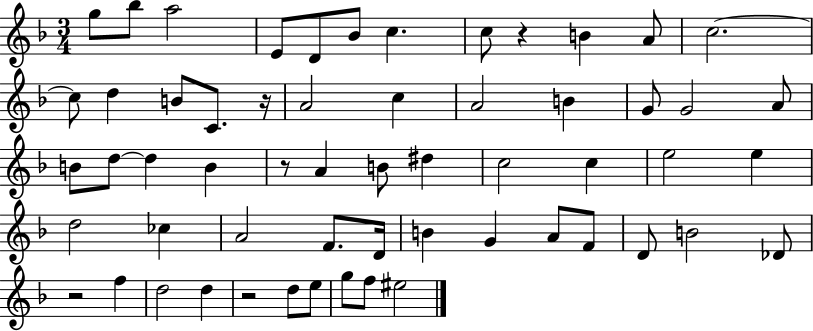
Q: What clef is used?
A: treble